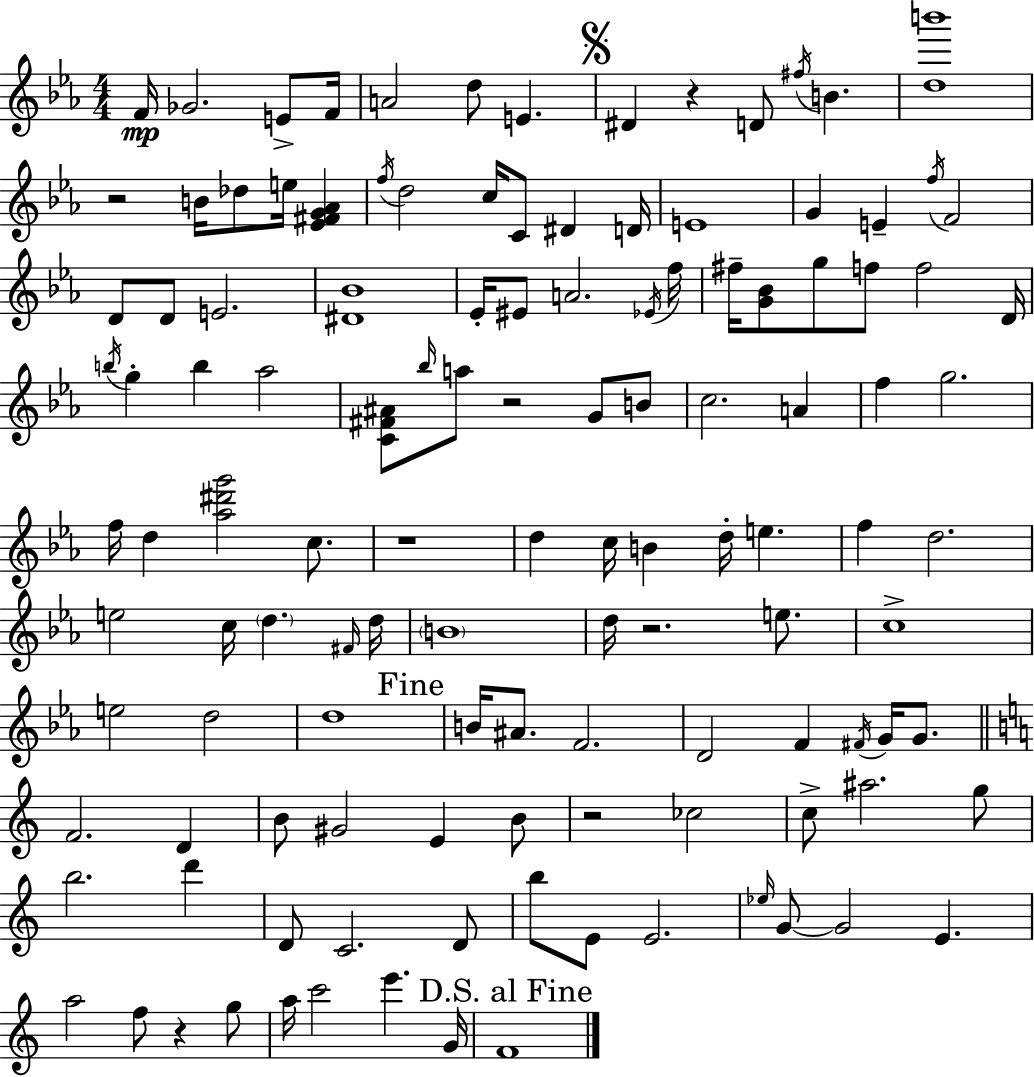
{
  \clef treble
  \numericTimeSignature
  \time 4/4
  \key c \minor
  f'16\mp ges'2. e'8-> f'16 | a'2 d''8 e'4. | \mark \markup { \musicglyph "scripts.segno" } dis'4 r4 d'8 \acciaccatura { fis''16 } b'4. | <d'' b'''>1 | \break r2 b'16 des''8 e''16 <ees' fis' g' aes'>4 | \acciaccatura { f''16 } d''2 c''16 c'8 dis'4 d'16 | e'1 | g'4 e'4-- \acciaccatura { f''16 } f'2 | \break d'8 d'8 e'2. | <dis' bes'>1 | ees'16-. eis'8 a'2. \acciaccatura { ees'16 } f''16 | fis''16-- <g' bes'>8 g''8 f''8 f''2 d'16 | \break \acciaccatura { b''16 } g''4-. b''4 aes''2 | <c' fis' ais'>8 \grace { bes''16 } a''8 r2 g'8 b'8 | c''2. a'4 | f''4 g''2. | \break f''16 d''4 <aes'' dis''' g'''>2 c''8. | r1 | d''4 c''16 b'4 d''16-. e''4. | f''4 d''2. | \break e''2 c''16 \parenthesize d''4. \grace { fis'16 } d''16 | \parenthesize b'1 | d''16 r2. e''8. | c''1-> | \break e''2 d''2 | d''1 | \once \override Score.RehearsalMark.break-visibility = #begin-of-line-invisible \once \override Score.RehearsalMark.self-alignment-X = #RIGHT \mark "Fine" b'16 ais'8. f'2. | d'2 f'4 \acciaccatura { fis'16 } g'16 g'8. | \break \bar "||" \break \key c \major f'2. d'4 | b'8 gis'2 e'4 b'8 | r2 ces''2 | c''8-> ais''2. g''8 | \break b''2. d'''4 | d'8 c'2. d'8 | b''8 e'8 e'2. | \grace { ees''16 } g'8~ g'2 e'4. | \break a''2 f''8 r4 g''8 | a''16 c'''2 e'''4. g'16 | f'1 | \once \override Score.RehearsalMark.break-visibility = #begin-of-line-invisible \once \override Score.RehearsalMark.self-alignment-X = #RIGHT \mark "D.S. al Fine" \bar "|."
}